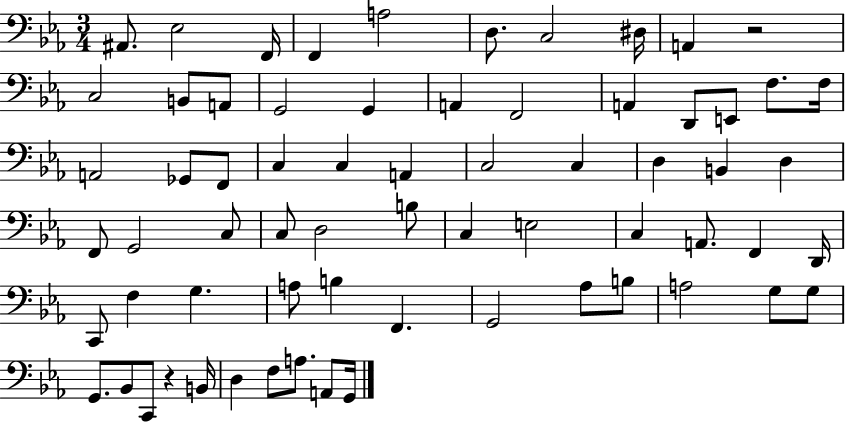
X:1
T:
M:3/4
L:1/8
K:Eb clef=bass
^A,,3/2 E,4 F,,/2 | F,,2 =A,4 | D,3/2 C,4 ^D,/2 | =A,,2 z4 |
C,4 =B,, =A,, | G,,4 G,,2 | =A,,2 F,,4 | =A,,2 D,, =E,, F,3/2 F,/2 |
=A,,4 _G,, F,, | C,2 C,2 =A,,2 | C,4 C,2 | D,2 =B,,2 D,2 |
F,, G,,4 C, | C, D,4 =B, | C,2 =E,4 | C,2 =A,,3/2 F,,2 D,,/2 |
C,, F,2 G,3 | =A, =B,2 F,,3 | G,,4 A, =B, | =A,4 G, G, |
G,,3/2 B,, C,, z2 =B,,/2 | D,2 F, =A,3/2 =A,, G,,/2 |]